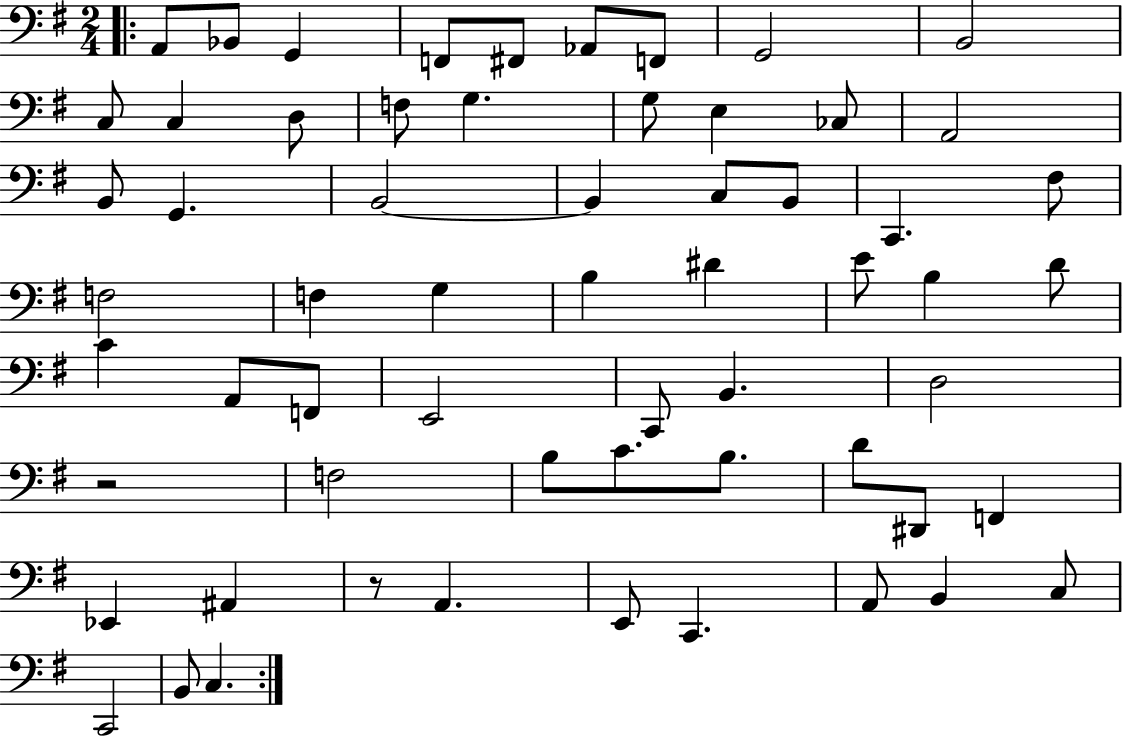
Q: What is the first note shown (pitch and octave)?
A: A2